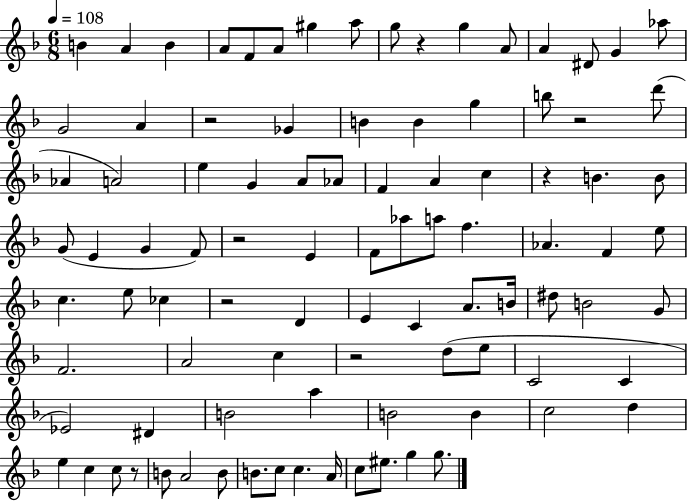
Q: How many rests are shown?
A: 8